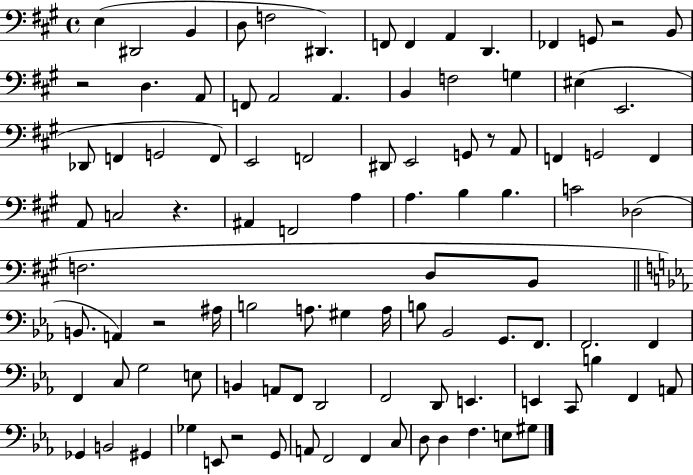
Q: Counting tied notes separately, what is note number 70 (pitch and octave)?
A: D2